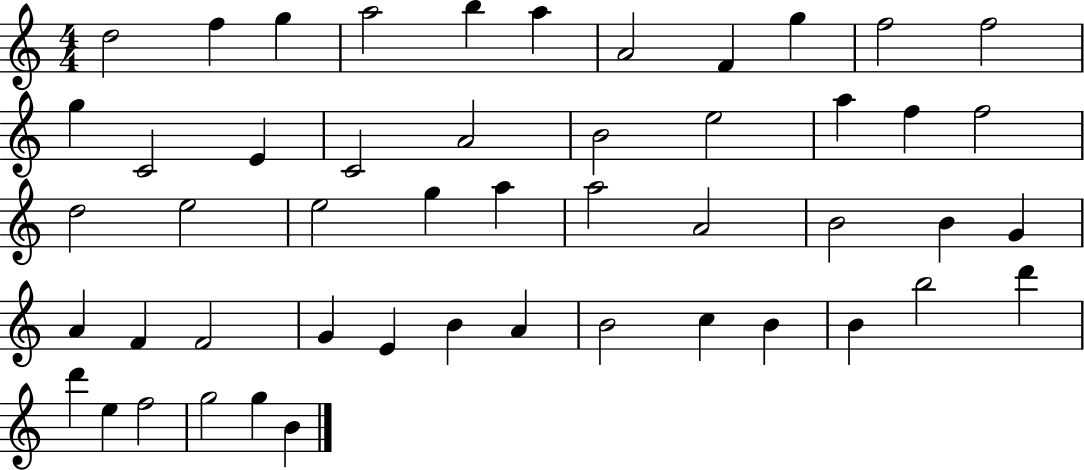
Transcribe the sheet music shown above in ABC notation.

X:1
T:
M:4/4
L:1/8
K:C
d4 f2 g2 | a4 b2 a2 | A4 F2 g2 | f4 f4 |
g2 C4 E2 | C4 A4 | B4 e4 | a2 f2 f4 |
d4 e4 | e4 g2 a2 | a4 A4 | B4 B2 G2 |
A2 F2 F4 | G2 E2 B2 A2 | B4 c2 B2 | B2 b4 d'2 |
d'2 e2 f4 | g4 g2 B2 |]